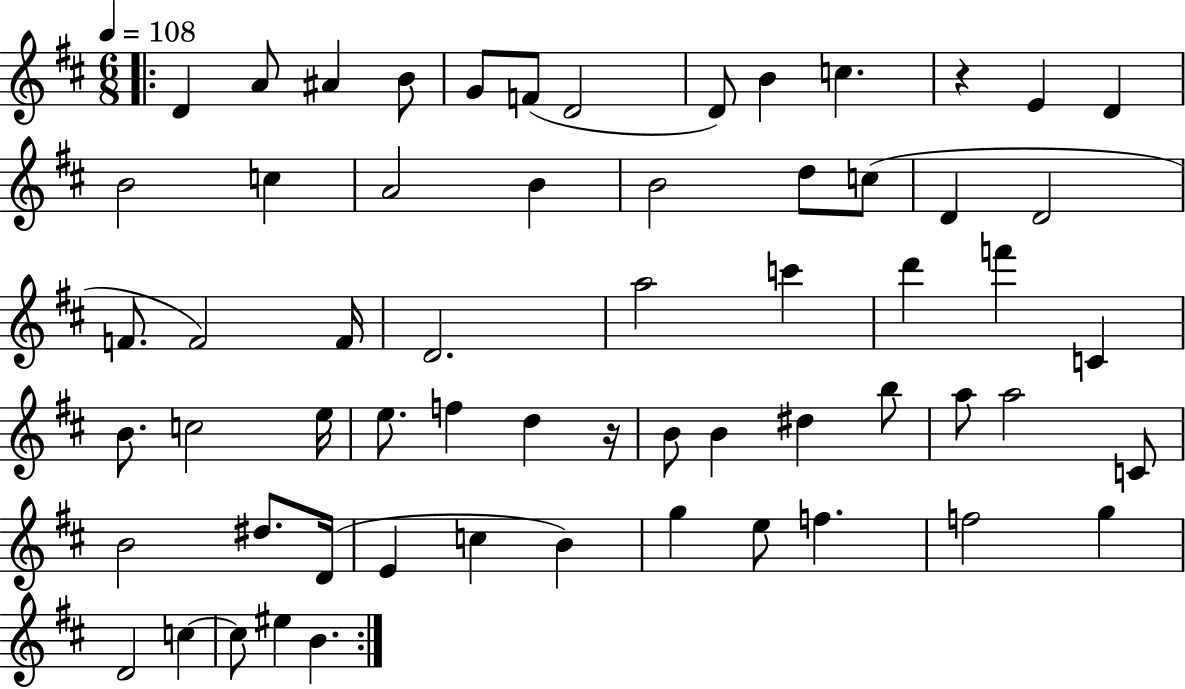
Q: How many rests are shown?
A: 2